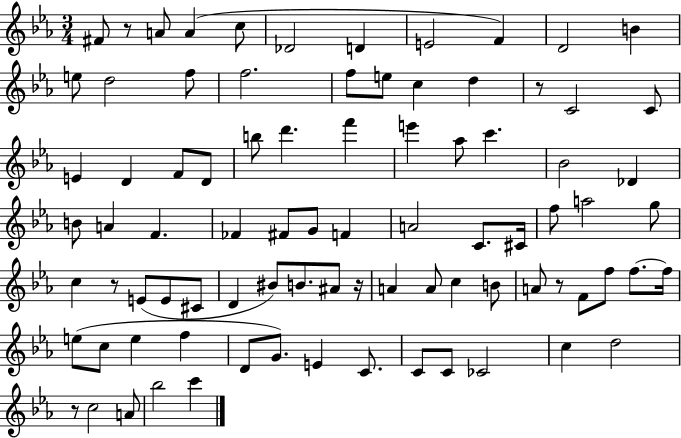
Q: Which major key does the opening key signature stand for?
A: Eb major